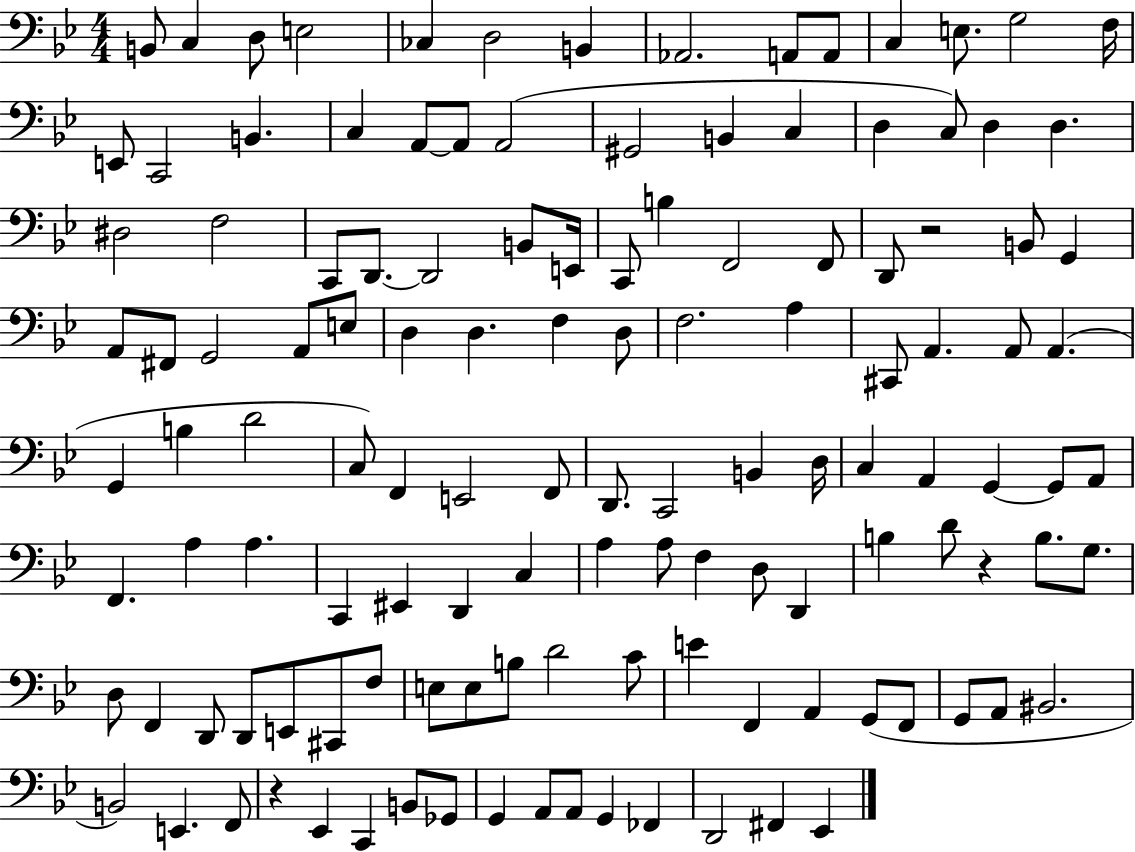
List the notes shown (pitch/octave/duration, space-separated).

B2/e C3/q D3/e E3/h Cb3/q D3/h B2/q Ab2/h. A2/e A2/e C3/q E3/e. G3/h F3/s E2/e C2/h B2/q. C3/q A2/e A2/e A2/h G#2/h B2/q C3/q D3/q C3/e D3/q D3/q. D#3/h F3/h C2/e D2/e. D2/h B2/e E2/s C2/e B3/q F2/h F2/e D2/e R/h B2/e G2/q A2/e F#2/e G2/h A2/e E3/e D3/q D3/q. F3/q D3/e F3/h. A3/q C#2/e A2/q. A2/e A2/q. G2/q B3/q D4/h C3/e F2/q E2/h F2/e D2/e. C2/h B2/q D3/s C3/q A2/q G2/q G2/e A2/e F2/q. A3/q A3/q. C2/q E#2/q D2/q C3/q A3/q A3/e F3/q D3/e D2/q B3/q D4/e R/q B3/e. G3/e. D3/e F2/q D2/e D2/e E2/e C#2/e F3/e E3/e E3/e B3/e D4/h C4/e E4/q F2/q A2/q G2/e F2/e G2/e A2/e B#2/h. B2/h E2/q. F2/e R/q Eb2/q C2/q B2/e Gb2/e G2/q A2/e A2/e G2/q Fb2/q D2/h F#2/q Eb2/q